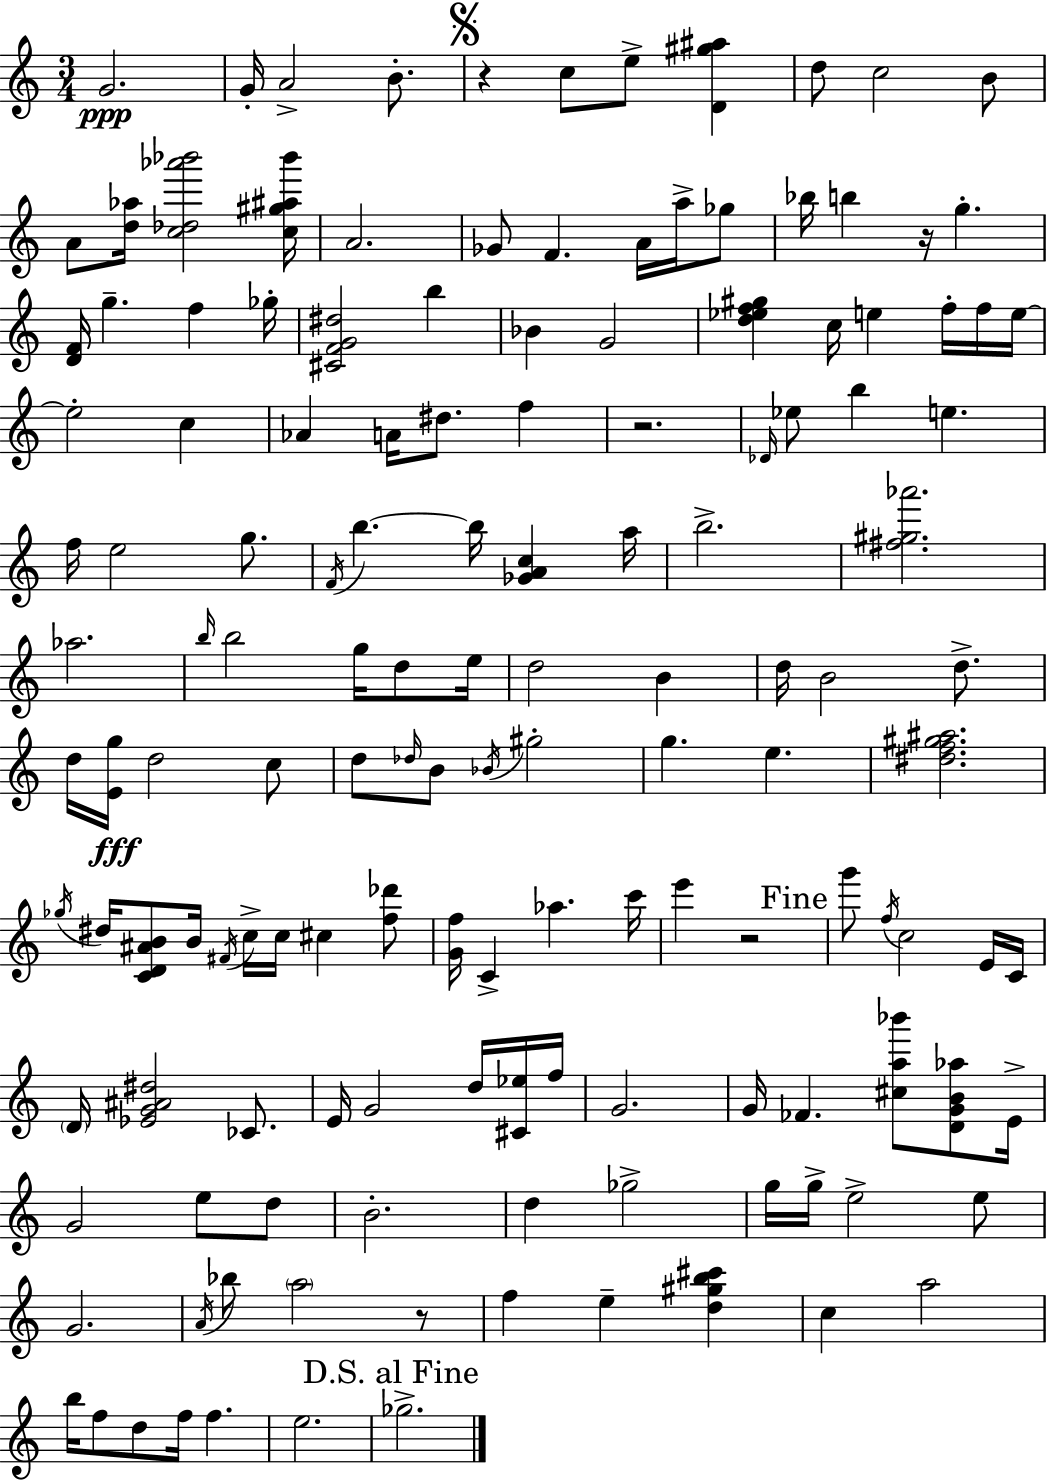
X:1
T:
M:3/4
L:1/8
K:C
!ppp!G6 | .G/2 !accent!A4 .B3/2 !segno!| z2 c !accent!e [D^g^a]2 | d c4 B |
A [d_a]/2 [c_d_a'_b']4 [c^g^a_b']/2 | A6 | _G F3 A/2 !accent!a/2 _g | _b/2 =b2 z/2 .g3 |
[DF]/2 !tenuto!g3 f2 ._g/2 | [^CFG^d]4 b2 | _B2 G4 | [d_ef^g]2 c/2 =e2 .f/2 f/2 =e/2- |
.e4 c2 | _A2 =A/2 ^d3/2 f2 | z6 | {_D/2} _e b2 =e3 |
f/2 e4 g3/2 | {/F/2} b3- b/2 [_GAc]2 a/2 | !accent!b6 | [^f^g_a']6 |
_a6 | {b/2} b4 g/2 d e/2 | d4 B2 | d/2 B4 !accent!d3/2 |
d/2 !fff![Eg]/2 d4 c | d {_d/2} B {/_B/2} .^g4 | g3 e3 | [^df^g^a]6 |
{/_g/2} ^d/2 [C=D^AB] B/2 {/^F/2} !accent!c/2 c/2 ^c2 [=f_d'] | [Gf]/2 !accent!C2 _a3 c'/2 | e'2 z4 "^Fine"| g' {/f/2} c4 E/2 C/2 |
D/2 [_EG^A^d]4 _C3/2 | E/2 G4 d/2 [^C_e]/2 f/2 | G6 | G/2 _F3 [^ca_b'] [DG=B_a] !accent!E/2 |
G4 e d | .B6 | d2 !accent!_g4 | g/2 !accent!g/2 !accent!e4 e |
G6 | {/A/2} _b a4 z | f2 !tenuto!e2 [d^gb^c']2 | c2 a4 |
b/2 f d f/2 f3 | e6 | !accent!_g6 "^D.S. al Fine"|]